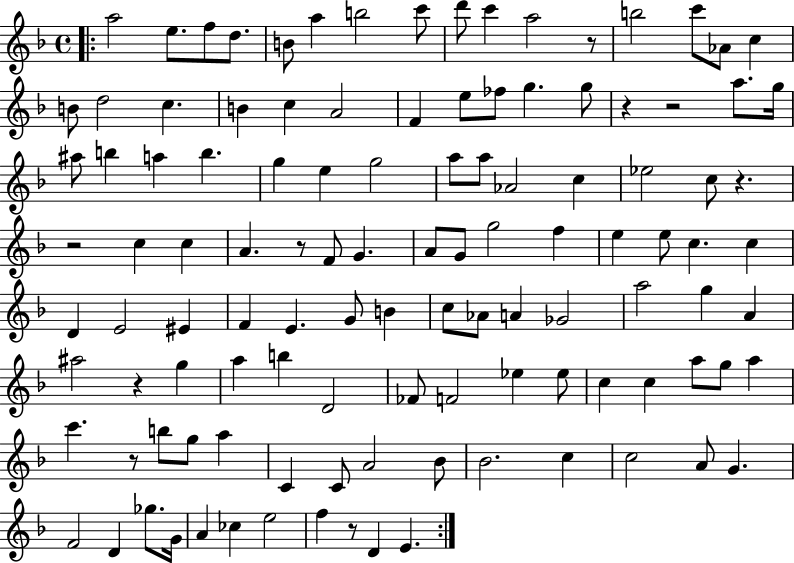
A5/h E5/e. F5/e D5/e. B4/e A5/q B5/h C6/e D6/e C6/q A5/h R/e B5/h C6/e Ab4/e C5/q B4/e D5/h C5/q. B4/q C5/q A4/h F4/q E5/e Fb5/e G5/q. G5/e R/q R/h A5/e. G5/s A#5/e B5/q A5/q B5/q. G5/q E5/q G5/h A5/e A5/e Ab4/h C5/q Eb5/h C5/e R/q. R/h C5/q C5/q A4/q. R/e F4/e G4/q. A4/e G4/e G5/h F5/q E5/q E5/e C5/q. C5/q D4/q E4/h E#4/q F4/q E4/q. G4/e B4/q C5/e Ab4/e A4/q Gb4/h A5/h G5/q A4/q A#5/h R/q G5/q A5/q B5/q D4/h Fb4/e F4/h Eb5/q Eb5/e C5/q C5/q A5/e G5/e A5/q C6/q. R/e B5/e G5/e A5/q C4/q C4/e A4/h Bb4/e Bb4/h. C5/q C5/h A4/e G4/q. F4/h D4/q Gb5/e. G4/s A4/q Cb5/q E5/h F5/q R/e D4/q E4/q.